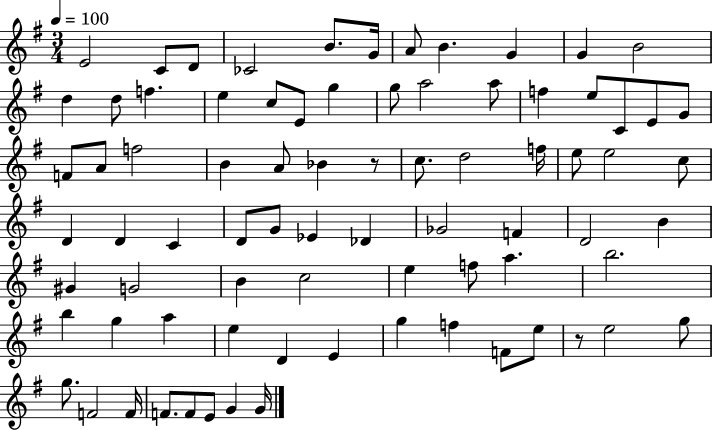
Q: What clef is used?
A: treble